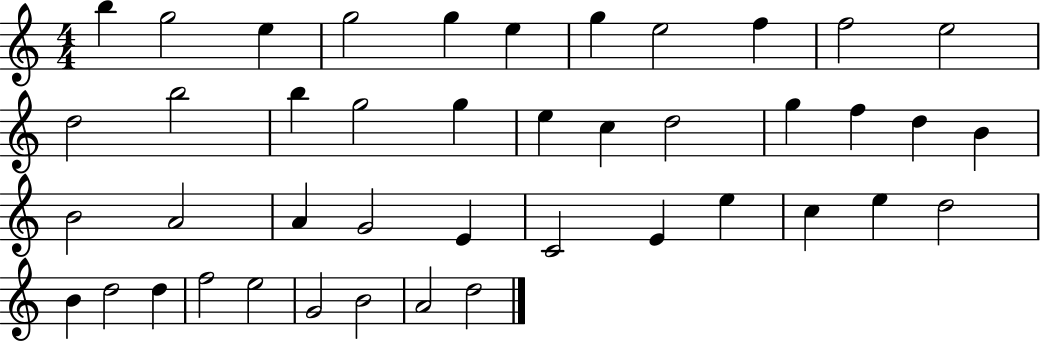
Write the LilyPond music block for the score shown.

{
  \clef treble
  \numericTimeSignature
  \time 4/4
  \key c \major
  b''4 g''2 e''4 | g''2 g''4 e''4 | g''4 e''2 f''4 | f''2 e''2 | \break d''2 b''2 | b''4 g''2 g''4 | e''4 c''4 d''2 | g''4 f''4 d''4 b'4 | \break b'2 a'2 | a'4 g'2 e'4 | c'2 e'4 e''4 | c''4 e''4 d''2 | \break b'4 d''2 d''4 | f''2 e''2 | g'2 b'2 | a'2 d''2 | \break \bar "|."
}